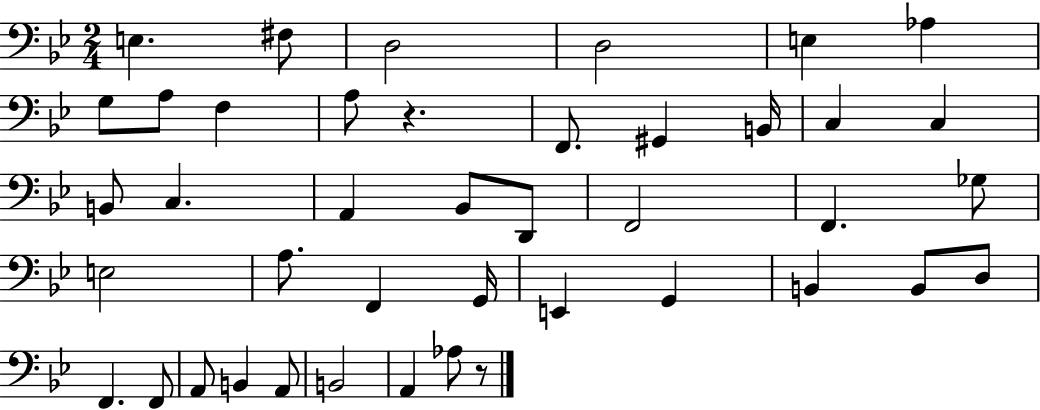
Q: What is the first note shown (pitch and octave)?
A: E3